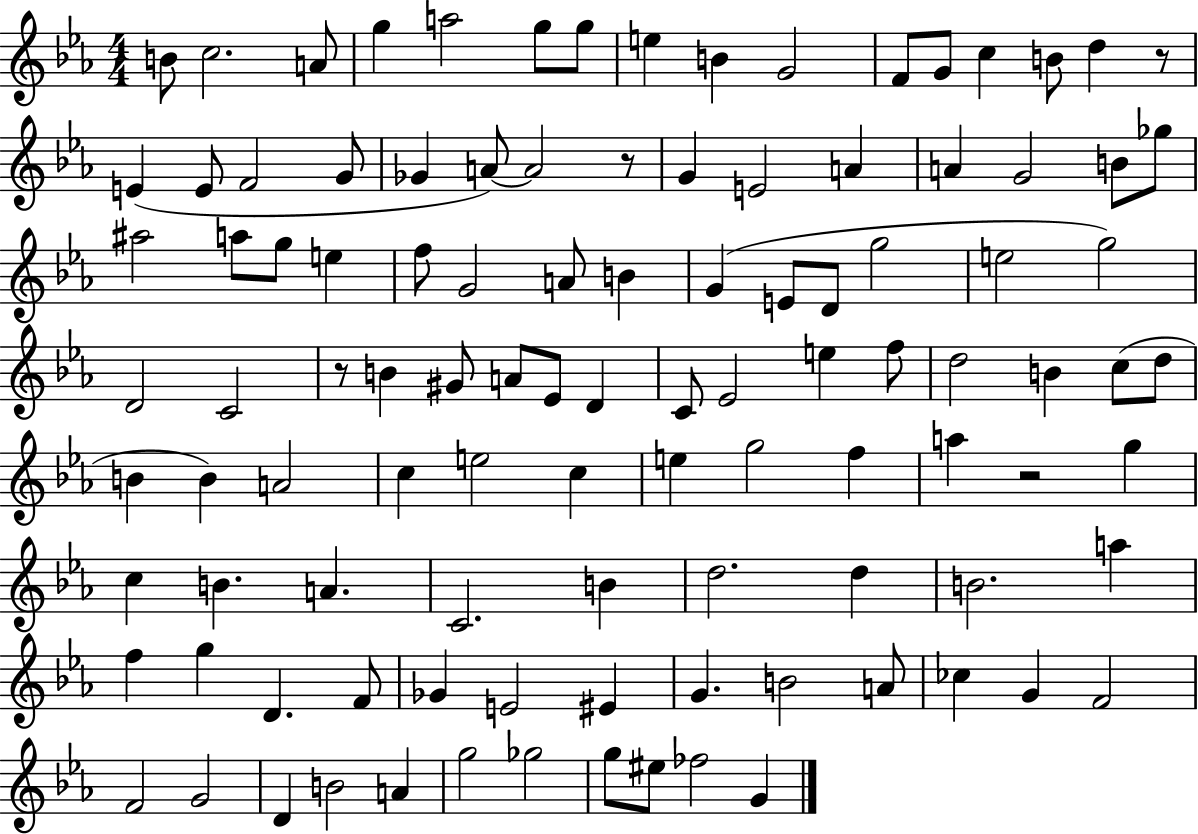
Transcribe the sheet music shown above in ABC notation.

X:1
T:
M:4/4
L:1/8
K:Eb
=B c6 =A | g2 =a4 g g | =e2 =B2 G4 | F G c2 =B d2 z |
(=E2 =E F4 G | _G2 =A-) =A4 z | G2 =E4 =A2 | =A2 G4 =B _g |
^a4 =a g =e2 | f G4 =A =B2 | (G2 =E D g4 | =e4 g4) |
D4 C4 | z =B2 ^G =A E D2 | C E4 =e2 f | d4 =B2 (c d |
=B2 =B2) =A4 | c2 =e4 c2 | =e2 g4 f2 | =a2 z4 g2 |
c2 =B3 =A3 | C6 =B2 | d6 d2 | =B6 =a2 |
f2 g2 D3 F | _G2 =E4 ^E2 | G3 =B4 =A | _c2 G2 F4 |
F4 G4 | D2 =B4 =A2 | g4 _g4 | g ^e _f4 G2 |]